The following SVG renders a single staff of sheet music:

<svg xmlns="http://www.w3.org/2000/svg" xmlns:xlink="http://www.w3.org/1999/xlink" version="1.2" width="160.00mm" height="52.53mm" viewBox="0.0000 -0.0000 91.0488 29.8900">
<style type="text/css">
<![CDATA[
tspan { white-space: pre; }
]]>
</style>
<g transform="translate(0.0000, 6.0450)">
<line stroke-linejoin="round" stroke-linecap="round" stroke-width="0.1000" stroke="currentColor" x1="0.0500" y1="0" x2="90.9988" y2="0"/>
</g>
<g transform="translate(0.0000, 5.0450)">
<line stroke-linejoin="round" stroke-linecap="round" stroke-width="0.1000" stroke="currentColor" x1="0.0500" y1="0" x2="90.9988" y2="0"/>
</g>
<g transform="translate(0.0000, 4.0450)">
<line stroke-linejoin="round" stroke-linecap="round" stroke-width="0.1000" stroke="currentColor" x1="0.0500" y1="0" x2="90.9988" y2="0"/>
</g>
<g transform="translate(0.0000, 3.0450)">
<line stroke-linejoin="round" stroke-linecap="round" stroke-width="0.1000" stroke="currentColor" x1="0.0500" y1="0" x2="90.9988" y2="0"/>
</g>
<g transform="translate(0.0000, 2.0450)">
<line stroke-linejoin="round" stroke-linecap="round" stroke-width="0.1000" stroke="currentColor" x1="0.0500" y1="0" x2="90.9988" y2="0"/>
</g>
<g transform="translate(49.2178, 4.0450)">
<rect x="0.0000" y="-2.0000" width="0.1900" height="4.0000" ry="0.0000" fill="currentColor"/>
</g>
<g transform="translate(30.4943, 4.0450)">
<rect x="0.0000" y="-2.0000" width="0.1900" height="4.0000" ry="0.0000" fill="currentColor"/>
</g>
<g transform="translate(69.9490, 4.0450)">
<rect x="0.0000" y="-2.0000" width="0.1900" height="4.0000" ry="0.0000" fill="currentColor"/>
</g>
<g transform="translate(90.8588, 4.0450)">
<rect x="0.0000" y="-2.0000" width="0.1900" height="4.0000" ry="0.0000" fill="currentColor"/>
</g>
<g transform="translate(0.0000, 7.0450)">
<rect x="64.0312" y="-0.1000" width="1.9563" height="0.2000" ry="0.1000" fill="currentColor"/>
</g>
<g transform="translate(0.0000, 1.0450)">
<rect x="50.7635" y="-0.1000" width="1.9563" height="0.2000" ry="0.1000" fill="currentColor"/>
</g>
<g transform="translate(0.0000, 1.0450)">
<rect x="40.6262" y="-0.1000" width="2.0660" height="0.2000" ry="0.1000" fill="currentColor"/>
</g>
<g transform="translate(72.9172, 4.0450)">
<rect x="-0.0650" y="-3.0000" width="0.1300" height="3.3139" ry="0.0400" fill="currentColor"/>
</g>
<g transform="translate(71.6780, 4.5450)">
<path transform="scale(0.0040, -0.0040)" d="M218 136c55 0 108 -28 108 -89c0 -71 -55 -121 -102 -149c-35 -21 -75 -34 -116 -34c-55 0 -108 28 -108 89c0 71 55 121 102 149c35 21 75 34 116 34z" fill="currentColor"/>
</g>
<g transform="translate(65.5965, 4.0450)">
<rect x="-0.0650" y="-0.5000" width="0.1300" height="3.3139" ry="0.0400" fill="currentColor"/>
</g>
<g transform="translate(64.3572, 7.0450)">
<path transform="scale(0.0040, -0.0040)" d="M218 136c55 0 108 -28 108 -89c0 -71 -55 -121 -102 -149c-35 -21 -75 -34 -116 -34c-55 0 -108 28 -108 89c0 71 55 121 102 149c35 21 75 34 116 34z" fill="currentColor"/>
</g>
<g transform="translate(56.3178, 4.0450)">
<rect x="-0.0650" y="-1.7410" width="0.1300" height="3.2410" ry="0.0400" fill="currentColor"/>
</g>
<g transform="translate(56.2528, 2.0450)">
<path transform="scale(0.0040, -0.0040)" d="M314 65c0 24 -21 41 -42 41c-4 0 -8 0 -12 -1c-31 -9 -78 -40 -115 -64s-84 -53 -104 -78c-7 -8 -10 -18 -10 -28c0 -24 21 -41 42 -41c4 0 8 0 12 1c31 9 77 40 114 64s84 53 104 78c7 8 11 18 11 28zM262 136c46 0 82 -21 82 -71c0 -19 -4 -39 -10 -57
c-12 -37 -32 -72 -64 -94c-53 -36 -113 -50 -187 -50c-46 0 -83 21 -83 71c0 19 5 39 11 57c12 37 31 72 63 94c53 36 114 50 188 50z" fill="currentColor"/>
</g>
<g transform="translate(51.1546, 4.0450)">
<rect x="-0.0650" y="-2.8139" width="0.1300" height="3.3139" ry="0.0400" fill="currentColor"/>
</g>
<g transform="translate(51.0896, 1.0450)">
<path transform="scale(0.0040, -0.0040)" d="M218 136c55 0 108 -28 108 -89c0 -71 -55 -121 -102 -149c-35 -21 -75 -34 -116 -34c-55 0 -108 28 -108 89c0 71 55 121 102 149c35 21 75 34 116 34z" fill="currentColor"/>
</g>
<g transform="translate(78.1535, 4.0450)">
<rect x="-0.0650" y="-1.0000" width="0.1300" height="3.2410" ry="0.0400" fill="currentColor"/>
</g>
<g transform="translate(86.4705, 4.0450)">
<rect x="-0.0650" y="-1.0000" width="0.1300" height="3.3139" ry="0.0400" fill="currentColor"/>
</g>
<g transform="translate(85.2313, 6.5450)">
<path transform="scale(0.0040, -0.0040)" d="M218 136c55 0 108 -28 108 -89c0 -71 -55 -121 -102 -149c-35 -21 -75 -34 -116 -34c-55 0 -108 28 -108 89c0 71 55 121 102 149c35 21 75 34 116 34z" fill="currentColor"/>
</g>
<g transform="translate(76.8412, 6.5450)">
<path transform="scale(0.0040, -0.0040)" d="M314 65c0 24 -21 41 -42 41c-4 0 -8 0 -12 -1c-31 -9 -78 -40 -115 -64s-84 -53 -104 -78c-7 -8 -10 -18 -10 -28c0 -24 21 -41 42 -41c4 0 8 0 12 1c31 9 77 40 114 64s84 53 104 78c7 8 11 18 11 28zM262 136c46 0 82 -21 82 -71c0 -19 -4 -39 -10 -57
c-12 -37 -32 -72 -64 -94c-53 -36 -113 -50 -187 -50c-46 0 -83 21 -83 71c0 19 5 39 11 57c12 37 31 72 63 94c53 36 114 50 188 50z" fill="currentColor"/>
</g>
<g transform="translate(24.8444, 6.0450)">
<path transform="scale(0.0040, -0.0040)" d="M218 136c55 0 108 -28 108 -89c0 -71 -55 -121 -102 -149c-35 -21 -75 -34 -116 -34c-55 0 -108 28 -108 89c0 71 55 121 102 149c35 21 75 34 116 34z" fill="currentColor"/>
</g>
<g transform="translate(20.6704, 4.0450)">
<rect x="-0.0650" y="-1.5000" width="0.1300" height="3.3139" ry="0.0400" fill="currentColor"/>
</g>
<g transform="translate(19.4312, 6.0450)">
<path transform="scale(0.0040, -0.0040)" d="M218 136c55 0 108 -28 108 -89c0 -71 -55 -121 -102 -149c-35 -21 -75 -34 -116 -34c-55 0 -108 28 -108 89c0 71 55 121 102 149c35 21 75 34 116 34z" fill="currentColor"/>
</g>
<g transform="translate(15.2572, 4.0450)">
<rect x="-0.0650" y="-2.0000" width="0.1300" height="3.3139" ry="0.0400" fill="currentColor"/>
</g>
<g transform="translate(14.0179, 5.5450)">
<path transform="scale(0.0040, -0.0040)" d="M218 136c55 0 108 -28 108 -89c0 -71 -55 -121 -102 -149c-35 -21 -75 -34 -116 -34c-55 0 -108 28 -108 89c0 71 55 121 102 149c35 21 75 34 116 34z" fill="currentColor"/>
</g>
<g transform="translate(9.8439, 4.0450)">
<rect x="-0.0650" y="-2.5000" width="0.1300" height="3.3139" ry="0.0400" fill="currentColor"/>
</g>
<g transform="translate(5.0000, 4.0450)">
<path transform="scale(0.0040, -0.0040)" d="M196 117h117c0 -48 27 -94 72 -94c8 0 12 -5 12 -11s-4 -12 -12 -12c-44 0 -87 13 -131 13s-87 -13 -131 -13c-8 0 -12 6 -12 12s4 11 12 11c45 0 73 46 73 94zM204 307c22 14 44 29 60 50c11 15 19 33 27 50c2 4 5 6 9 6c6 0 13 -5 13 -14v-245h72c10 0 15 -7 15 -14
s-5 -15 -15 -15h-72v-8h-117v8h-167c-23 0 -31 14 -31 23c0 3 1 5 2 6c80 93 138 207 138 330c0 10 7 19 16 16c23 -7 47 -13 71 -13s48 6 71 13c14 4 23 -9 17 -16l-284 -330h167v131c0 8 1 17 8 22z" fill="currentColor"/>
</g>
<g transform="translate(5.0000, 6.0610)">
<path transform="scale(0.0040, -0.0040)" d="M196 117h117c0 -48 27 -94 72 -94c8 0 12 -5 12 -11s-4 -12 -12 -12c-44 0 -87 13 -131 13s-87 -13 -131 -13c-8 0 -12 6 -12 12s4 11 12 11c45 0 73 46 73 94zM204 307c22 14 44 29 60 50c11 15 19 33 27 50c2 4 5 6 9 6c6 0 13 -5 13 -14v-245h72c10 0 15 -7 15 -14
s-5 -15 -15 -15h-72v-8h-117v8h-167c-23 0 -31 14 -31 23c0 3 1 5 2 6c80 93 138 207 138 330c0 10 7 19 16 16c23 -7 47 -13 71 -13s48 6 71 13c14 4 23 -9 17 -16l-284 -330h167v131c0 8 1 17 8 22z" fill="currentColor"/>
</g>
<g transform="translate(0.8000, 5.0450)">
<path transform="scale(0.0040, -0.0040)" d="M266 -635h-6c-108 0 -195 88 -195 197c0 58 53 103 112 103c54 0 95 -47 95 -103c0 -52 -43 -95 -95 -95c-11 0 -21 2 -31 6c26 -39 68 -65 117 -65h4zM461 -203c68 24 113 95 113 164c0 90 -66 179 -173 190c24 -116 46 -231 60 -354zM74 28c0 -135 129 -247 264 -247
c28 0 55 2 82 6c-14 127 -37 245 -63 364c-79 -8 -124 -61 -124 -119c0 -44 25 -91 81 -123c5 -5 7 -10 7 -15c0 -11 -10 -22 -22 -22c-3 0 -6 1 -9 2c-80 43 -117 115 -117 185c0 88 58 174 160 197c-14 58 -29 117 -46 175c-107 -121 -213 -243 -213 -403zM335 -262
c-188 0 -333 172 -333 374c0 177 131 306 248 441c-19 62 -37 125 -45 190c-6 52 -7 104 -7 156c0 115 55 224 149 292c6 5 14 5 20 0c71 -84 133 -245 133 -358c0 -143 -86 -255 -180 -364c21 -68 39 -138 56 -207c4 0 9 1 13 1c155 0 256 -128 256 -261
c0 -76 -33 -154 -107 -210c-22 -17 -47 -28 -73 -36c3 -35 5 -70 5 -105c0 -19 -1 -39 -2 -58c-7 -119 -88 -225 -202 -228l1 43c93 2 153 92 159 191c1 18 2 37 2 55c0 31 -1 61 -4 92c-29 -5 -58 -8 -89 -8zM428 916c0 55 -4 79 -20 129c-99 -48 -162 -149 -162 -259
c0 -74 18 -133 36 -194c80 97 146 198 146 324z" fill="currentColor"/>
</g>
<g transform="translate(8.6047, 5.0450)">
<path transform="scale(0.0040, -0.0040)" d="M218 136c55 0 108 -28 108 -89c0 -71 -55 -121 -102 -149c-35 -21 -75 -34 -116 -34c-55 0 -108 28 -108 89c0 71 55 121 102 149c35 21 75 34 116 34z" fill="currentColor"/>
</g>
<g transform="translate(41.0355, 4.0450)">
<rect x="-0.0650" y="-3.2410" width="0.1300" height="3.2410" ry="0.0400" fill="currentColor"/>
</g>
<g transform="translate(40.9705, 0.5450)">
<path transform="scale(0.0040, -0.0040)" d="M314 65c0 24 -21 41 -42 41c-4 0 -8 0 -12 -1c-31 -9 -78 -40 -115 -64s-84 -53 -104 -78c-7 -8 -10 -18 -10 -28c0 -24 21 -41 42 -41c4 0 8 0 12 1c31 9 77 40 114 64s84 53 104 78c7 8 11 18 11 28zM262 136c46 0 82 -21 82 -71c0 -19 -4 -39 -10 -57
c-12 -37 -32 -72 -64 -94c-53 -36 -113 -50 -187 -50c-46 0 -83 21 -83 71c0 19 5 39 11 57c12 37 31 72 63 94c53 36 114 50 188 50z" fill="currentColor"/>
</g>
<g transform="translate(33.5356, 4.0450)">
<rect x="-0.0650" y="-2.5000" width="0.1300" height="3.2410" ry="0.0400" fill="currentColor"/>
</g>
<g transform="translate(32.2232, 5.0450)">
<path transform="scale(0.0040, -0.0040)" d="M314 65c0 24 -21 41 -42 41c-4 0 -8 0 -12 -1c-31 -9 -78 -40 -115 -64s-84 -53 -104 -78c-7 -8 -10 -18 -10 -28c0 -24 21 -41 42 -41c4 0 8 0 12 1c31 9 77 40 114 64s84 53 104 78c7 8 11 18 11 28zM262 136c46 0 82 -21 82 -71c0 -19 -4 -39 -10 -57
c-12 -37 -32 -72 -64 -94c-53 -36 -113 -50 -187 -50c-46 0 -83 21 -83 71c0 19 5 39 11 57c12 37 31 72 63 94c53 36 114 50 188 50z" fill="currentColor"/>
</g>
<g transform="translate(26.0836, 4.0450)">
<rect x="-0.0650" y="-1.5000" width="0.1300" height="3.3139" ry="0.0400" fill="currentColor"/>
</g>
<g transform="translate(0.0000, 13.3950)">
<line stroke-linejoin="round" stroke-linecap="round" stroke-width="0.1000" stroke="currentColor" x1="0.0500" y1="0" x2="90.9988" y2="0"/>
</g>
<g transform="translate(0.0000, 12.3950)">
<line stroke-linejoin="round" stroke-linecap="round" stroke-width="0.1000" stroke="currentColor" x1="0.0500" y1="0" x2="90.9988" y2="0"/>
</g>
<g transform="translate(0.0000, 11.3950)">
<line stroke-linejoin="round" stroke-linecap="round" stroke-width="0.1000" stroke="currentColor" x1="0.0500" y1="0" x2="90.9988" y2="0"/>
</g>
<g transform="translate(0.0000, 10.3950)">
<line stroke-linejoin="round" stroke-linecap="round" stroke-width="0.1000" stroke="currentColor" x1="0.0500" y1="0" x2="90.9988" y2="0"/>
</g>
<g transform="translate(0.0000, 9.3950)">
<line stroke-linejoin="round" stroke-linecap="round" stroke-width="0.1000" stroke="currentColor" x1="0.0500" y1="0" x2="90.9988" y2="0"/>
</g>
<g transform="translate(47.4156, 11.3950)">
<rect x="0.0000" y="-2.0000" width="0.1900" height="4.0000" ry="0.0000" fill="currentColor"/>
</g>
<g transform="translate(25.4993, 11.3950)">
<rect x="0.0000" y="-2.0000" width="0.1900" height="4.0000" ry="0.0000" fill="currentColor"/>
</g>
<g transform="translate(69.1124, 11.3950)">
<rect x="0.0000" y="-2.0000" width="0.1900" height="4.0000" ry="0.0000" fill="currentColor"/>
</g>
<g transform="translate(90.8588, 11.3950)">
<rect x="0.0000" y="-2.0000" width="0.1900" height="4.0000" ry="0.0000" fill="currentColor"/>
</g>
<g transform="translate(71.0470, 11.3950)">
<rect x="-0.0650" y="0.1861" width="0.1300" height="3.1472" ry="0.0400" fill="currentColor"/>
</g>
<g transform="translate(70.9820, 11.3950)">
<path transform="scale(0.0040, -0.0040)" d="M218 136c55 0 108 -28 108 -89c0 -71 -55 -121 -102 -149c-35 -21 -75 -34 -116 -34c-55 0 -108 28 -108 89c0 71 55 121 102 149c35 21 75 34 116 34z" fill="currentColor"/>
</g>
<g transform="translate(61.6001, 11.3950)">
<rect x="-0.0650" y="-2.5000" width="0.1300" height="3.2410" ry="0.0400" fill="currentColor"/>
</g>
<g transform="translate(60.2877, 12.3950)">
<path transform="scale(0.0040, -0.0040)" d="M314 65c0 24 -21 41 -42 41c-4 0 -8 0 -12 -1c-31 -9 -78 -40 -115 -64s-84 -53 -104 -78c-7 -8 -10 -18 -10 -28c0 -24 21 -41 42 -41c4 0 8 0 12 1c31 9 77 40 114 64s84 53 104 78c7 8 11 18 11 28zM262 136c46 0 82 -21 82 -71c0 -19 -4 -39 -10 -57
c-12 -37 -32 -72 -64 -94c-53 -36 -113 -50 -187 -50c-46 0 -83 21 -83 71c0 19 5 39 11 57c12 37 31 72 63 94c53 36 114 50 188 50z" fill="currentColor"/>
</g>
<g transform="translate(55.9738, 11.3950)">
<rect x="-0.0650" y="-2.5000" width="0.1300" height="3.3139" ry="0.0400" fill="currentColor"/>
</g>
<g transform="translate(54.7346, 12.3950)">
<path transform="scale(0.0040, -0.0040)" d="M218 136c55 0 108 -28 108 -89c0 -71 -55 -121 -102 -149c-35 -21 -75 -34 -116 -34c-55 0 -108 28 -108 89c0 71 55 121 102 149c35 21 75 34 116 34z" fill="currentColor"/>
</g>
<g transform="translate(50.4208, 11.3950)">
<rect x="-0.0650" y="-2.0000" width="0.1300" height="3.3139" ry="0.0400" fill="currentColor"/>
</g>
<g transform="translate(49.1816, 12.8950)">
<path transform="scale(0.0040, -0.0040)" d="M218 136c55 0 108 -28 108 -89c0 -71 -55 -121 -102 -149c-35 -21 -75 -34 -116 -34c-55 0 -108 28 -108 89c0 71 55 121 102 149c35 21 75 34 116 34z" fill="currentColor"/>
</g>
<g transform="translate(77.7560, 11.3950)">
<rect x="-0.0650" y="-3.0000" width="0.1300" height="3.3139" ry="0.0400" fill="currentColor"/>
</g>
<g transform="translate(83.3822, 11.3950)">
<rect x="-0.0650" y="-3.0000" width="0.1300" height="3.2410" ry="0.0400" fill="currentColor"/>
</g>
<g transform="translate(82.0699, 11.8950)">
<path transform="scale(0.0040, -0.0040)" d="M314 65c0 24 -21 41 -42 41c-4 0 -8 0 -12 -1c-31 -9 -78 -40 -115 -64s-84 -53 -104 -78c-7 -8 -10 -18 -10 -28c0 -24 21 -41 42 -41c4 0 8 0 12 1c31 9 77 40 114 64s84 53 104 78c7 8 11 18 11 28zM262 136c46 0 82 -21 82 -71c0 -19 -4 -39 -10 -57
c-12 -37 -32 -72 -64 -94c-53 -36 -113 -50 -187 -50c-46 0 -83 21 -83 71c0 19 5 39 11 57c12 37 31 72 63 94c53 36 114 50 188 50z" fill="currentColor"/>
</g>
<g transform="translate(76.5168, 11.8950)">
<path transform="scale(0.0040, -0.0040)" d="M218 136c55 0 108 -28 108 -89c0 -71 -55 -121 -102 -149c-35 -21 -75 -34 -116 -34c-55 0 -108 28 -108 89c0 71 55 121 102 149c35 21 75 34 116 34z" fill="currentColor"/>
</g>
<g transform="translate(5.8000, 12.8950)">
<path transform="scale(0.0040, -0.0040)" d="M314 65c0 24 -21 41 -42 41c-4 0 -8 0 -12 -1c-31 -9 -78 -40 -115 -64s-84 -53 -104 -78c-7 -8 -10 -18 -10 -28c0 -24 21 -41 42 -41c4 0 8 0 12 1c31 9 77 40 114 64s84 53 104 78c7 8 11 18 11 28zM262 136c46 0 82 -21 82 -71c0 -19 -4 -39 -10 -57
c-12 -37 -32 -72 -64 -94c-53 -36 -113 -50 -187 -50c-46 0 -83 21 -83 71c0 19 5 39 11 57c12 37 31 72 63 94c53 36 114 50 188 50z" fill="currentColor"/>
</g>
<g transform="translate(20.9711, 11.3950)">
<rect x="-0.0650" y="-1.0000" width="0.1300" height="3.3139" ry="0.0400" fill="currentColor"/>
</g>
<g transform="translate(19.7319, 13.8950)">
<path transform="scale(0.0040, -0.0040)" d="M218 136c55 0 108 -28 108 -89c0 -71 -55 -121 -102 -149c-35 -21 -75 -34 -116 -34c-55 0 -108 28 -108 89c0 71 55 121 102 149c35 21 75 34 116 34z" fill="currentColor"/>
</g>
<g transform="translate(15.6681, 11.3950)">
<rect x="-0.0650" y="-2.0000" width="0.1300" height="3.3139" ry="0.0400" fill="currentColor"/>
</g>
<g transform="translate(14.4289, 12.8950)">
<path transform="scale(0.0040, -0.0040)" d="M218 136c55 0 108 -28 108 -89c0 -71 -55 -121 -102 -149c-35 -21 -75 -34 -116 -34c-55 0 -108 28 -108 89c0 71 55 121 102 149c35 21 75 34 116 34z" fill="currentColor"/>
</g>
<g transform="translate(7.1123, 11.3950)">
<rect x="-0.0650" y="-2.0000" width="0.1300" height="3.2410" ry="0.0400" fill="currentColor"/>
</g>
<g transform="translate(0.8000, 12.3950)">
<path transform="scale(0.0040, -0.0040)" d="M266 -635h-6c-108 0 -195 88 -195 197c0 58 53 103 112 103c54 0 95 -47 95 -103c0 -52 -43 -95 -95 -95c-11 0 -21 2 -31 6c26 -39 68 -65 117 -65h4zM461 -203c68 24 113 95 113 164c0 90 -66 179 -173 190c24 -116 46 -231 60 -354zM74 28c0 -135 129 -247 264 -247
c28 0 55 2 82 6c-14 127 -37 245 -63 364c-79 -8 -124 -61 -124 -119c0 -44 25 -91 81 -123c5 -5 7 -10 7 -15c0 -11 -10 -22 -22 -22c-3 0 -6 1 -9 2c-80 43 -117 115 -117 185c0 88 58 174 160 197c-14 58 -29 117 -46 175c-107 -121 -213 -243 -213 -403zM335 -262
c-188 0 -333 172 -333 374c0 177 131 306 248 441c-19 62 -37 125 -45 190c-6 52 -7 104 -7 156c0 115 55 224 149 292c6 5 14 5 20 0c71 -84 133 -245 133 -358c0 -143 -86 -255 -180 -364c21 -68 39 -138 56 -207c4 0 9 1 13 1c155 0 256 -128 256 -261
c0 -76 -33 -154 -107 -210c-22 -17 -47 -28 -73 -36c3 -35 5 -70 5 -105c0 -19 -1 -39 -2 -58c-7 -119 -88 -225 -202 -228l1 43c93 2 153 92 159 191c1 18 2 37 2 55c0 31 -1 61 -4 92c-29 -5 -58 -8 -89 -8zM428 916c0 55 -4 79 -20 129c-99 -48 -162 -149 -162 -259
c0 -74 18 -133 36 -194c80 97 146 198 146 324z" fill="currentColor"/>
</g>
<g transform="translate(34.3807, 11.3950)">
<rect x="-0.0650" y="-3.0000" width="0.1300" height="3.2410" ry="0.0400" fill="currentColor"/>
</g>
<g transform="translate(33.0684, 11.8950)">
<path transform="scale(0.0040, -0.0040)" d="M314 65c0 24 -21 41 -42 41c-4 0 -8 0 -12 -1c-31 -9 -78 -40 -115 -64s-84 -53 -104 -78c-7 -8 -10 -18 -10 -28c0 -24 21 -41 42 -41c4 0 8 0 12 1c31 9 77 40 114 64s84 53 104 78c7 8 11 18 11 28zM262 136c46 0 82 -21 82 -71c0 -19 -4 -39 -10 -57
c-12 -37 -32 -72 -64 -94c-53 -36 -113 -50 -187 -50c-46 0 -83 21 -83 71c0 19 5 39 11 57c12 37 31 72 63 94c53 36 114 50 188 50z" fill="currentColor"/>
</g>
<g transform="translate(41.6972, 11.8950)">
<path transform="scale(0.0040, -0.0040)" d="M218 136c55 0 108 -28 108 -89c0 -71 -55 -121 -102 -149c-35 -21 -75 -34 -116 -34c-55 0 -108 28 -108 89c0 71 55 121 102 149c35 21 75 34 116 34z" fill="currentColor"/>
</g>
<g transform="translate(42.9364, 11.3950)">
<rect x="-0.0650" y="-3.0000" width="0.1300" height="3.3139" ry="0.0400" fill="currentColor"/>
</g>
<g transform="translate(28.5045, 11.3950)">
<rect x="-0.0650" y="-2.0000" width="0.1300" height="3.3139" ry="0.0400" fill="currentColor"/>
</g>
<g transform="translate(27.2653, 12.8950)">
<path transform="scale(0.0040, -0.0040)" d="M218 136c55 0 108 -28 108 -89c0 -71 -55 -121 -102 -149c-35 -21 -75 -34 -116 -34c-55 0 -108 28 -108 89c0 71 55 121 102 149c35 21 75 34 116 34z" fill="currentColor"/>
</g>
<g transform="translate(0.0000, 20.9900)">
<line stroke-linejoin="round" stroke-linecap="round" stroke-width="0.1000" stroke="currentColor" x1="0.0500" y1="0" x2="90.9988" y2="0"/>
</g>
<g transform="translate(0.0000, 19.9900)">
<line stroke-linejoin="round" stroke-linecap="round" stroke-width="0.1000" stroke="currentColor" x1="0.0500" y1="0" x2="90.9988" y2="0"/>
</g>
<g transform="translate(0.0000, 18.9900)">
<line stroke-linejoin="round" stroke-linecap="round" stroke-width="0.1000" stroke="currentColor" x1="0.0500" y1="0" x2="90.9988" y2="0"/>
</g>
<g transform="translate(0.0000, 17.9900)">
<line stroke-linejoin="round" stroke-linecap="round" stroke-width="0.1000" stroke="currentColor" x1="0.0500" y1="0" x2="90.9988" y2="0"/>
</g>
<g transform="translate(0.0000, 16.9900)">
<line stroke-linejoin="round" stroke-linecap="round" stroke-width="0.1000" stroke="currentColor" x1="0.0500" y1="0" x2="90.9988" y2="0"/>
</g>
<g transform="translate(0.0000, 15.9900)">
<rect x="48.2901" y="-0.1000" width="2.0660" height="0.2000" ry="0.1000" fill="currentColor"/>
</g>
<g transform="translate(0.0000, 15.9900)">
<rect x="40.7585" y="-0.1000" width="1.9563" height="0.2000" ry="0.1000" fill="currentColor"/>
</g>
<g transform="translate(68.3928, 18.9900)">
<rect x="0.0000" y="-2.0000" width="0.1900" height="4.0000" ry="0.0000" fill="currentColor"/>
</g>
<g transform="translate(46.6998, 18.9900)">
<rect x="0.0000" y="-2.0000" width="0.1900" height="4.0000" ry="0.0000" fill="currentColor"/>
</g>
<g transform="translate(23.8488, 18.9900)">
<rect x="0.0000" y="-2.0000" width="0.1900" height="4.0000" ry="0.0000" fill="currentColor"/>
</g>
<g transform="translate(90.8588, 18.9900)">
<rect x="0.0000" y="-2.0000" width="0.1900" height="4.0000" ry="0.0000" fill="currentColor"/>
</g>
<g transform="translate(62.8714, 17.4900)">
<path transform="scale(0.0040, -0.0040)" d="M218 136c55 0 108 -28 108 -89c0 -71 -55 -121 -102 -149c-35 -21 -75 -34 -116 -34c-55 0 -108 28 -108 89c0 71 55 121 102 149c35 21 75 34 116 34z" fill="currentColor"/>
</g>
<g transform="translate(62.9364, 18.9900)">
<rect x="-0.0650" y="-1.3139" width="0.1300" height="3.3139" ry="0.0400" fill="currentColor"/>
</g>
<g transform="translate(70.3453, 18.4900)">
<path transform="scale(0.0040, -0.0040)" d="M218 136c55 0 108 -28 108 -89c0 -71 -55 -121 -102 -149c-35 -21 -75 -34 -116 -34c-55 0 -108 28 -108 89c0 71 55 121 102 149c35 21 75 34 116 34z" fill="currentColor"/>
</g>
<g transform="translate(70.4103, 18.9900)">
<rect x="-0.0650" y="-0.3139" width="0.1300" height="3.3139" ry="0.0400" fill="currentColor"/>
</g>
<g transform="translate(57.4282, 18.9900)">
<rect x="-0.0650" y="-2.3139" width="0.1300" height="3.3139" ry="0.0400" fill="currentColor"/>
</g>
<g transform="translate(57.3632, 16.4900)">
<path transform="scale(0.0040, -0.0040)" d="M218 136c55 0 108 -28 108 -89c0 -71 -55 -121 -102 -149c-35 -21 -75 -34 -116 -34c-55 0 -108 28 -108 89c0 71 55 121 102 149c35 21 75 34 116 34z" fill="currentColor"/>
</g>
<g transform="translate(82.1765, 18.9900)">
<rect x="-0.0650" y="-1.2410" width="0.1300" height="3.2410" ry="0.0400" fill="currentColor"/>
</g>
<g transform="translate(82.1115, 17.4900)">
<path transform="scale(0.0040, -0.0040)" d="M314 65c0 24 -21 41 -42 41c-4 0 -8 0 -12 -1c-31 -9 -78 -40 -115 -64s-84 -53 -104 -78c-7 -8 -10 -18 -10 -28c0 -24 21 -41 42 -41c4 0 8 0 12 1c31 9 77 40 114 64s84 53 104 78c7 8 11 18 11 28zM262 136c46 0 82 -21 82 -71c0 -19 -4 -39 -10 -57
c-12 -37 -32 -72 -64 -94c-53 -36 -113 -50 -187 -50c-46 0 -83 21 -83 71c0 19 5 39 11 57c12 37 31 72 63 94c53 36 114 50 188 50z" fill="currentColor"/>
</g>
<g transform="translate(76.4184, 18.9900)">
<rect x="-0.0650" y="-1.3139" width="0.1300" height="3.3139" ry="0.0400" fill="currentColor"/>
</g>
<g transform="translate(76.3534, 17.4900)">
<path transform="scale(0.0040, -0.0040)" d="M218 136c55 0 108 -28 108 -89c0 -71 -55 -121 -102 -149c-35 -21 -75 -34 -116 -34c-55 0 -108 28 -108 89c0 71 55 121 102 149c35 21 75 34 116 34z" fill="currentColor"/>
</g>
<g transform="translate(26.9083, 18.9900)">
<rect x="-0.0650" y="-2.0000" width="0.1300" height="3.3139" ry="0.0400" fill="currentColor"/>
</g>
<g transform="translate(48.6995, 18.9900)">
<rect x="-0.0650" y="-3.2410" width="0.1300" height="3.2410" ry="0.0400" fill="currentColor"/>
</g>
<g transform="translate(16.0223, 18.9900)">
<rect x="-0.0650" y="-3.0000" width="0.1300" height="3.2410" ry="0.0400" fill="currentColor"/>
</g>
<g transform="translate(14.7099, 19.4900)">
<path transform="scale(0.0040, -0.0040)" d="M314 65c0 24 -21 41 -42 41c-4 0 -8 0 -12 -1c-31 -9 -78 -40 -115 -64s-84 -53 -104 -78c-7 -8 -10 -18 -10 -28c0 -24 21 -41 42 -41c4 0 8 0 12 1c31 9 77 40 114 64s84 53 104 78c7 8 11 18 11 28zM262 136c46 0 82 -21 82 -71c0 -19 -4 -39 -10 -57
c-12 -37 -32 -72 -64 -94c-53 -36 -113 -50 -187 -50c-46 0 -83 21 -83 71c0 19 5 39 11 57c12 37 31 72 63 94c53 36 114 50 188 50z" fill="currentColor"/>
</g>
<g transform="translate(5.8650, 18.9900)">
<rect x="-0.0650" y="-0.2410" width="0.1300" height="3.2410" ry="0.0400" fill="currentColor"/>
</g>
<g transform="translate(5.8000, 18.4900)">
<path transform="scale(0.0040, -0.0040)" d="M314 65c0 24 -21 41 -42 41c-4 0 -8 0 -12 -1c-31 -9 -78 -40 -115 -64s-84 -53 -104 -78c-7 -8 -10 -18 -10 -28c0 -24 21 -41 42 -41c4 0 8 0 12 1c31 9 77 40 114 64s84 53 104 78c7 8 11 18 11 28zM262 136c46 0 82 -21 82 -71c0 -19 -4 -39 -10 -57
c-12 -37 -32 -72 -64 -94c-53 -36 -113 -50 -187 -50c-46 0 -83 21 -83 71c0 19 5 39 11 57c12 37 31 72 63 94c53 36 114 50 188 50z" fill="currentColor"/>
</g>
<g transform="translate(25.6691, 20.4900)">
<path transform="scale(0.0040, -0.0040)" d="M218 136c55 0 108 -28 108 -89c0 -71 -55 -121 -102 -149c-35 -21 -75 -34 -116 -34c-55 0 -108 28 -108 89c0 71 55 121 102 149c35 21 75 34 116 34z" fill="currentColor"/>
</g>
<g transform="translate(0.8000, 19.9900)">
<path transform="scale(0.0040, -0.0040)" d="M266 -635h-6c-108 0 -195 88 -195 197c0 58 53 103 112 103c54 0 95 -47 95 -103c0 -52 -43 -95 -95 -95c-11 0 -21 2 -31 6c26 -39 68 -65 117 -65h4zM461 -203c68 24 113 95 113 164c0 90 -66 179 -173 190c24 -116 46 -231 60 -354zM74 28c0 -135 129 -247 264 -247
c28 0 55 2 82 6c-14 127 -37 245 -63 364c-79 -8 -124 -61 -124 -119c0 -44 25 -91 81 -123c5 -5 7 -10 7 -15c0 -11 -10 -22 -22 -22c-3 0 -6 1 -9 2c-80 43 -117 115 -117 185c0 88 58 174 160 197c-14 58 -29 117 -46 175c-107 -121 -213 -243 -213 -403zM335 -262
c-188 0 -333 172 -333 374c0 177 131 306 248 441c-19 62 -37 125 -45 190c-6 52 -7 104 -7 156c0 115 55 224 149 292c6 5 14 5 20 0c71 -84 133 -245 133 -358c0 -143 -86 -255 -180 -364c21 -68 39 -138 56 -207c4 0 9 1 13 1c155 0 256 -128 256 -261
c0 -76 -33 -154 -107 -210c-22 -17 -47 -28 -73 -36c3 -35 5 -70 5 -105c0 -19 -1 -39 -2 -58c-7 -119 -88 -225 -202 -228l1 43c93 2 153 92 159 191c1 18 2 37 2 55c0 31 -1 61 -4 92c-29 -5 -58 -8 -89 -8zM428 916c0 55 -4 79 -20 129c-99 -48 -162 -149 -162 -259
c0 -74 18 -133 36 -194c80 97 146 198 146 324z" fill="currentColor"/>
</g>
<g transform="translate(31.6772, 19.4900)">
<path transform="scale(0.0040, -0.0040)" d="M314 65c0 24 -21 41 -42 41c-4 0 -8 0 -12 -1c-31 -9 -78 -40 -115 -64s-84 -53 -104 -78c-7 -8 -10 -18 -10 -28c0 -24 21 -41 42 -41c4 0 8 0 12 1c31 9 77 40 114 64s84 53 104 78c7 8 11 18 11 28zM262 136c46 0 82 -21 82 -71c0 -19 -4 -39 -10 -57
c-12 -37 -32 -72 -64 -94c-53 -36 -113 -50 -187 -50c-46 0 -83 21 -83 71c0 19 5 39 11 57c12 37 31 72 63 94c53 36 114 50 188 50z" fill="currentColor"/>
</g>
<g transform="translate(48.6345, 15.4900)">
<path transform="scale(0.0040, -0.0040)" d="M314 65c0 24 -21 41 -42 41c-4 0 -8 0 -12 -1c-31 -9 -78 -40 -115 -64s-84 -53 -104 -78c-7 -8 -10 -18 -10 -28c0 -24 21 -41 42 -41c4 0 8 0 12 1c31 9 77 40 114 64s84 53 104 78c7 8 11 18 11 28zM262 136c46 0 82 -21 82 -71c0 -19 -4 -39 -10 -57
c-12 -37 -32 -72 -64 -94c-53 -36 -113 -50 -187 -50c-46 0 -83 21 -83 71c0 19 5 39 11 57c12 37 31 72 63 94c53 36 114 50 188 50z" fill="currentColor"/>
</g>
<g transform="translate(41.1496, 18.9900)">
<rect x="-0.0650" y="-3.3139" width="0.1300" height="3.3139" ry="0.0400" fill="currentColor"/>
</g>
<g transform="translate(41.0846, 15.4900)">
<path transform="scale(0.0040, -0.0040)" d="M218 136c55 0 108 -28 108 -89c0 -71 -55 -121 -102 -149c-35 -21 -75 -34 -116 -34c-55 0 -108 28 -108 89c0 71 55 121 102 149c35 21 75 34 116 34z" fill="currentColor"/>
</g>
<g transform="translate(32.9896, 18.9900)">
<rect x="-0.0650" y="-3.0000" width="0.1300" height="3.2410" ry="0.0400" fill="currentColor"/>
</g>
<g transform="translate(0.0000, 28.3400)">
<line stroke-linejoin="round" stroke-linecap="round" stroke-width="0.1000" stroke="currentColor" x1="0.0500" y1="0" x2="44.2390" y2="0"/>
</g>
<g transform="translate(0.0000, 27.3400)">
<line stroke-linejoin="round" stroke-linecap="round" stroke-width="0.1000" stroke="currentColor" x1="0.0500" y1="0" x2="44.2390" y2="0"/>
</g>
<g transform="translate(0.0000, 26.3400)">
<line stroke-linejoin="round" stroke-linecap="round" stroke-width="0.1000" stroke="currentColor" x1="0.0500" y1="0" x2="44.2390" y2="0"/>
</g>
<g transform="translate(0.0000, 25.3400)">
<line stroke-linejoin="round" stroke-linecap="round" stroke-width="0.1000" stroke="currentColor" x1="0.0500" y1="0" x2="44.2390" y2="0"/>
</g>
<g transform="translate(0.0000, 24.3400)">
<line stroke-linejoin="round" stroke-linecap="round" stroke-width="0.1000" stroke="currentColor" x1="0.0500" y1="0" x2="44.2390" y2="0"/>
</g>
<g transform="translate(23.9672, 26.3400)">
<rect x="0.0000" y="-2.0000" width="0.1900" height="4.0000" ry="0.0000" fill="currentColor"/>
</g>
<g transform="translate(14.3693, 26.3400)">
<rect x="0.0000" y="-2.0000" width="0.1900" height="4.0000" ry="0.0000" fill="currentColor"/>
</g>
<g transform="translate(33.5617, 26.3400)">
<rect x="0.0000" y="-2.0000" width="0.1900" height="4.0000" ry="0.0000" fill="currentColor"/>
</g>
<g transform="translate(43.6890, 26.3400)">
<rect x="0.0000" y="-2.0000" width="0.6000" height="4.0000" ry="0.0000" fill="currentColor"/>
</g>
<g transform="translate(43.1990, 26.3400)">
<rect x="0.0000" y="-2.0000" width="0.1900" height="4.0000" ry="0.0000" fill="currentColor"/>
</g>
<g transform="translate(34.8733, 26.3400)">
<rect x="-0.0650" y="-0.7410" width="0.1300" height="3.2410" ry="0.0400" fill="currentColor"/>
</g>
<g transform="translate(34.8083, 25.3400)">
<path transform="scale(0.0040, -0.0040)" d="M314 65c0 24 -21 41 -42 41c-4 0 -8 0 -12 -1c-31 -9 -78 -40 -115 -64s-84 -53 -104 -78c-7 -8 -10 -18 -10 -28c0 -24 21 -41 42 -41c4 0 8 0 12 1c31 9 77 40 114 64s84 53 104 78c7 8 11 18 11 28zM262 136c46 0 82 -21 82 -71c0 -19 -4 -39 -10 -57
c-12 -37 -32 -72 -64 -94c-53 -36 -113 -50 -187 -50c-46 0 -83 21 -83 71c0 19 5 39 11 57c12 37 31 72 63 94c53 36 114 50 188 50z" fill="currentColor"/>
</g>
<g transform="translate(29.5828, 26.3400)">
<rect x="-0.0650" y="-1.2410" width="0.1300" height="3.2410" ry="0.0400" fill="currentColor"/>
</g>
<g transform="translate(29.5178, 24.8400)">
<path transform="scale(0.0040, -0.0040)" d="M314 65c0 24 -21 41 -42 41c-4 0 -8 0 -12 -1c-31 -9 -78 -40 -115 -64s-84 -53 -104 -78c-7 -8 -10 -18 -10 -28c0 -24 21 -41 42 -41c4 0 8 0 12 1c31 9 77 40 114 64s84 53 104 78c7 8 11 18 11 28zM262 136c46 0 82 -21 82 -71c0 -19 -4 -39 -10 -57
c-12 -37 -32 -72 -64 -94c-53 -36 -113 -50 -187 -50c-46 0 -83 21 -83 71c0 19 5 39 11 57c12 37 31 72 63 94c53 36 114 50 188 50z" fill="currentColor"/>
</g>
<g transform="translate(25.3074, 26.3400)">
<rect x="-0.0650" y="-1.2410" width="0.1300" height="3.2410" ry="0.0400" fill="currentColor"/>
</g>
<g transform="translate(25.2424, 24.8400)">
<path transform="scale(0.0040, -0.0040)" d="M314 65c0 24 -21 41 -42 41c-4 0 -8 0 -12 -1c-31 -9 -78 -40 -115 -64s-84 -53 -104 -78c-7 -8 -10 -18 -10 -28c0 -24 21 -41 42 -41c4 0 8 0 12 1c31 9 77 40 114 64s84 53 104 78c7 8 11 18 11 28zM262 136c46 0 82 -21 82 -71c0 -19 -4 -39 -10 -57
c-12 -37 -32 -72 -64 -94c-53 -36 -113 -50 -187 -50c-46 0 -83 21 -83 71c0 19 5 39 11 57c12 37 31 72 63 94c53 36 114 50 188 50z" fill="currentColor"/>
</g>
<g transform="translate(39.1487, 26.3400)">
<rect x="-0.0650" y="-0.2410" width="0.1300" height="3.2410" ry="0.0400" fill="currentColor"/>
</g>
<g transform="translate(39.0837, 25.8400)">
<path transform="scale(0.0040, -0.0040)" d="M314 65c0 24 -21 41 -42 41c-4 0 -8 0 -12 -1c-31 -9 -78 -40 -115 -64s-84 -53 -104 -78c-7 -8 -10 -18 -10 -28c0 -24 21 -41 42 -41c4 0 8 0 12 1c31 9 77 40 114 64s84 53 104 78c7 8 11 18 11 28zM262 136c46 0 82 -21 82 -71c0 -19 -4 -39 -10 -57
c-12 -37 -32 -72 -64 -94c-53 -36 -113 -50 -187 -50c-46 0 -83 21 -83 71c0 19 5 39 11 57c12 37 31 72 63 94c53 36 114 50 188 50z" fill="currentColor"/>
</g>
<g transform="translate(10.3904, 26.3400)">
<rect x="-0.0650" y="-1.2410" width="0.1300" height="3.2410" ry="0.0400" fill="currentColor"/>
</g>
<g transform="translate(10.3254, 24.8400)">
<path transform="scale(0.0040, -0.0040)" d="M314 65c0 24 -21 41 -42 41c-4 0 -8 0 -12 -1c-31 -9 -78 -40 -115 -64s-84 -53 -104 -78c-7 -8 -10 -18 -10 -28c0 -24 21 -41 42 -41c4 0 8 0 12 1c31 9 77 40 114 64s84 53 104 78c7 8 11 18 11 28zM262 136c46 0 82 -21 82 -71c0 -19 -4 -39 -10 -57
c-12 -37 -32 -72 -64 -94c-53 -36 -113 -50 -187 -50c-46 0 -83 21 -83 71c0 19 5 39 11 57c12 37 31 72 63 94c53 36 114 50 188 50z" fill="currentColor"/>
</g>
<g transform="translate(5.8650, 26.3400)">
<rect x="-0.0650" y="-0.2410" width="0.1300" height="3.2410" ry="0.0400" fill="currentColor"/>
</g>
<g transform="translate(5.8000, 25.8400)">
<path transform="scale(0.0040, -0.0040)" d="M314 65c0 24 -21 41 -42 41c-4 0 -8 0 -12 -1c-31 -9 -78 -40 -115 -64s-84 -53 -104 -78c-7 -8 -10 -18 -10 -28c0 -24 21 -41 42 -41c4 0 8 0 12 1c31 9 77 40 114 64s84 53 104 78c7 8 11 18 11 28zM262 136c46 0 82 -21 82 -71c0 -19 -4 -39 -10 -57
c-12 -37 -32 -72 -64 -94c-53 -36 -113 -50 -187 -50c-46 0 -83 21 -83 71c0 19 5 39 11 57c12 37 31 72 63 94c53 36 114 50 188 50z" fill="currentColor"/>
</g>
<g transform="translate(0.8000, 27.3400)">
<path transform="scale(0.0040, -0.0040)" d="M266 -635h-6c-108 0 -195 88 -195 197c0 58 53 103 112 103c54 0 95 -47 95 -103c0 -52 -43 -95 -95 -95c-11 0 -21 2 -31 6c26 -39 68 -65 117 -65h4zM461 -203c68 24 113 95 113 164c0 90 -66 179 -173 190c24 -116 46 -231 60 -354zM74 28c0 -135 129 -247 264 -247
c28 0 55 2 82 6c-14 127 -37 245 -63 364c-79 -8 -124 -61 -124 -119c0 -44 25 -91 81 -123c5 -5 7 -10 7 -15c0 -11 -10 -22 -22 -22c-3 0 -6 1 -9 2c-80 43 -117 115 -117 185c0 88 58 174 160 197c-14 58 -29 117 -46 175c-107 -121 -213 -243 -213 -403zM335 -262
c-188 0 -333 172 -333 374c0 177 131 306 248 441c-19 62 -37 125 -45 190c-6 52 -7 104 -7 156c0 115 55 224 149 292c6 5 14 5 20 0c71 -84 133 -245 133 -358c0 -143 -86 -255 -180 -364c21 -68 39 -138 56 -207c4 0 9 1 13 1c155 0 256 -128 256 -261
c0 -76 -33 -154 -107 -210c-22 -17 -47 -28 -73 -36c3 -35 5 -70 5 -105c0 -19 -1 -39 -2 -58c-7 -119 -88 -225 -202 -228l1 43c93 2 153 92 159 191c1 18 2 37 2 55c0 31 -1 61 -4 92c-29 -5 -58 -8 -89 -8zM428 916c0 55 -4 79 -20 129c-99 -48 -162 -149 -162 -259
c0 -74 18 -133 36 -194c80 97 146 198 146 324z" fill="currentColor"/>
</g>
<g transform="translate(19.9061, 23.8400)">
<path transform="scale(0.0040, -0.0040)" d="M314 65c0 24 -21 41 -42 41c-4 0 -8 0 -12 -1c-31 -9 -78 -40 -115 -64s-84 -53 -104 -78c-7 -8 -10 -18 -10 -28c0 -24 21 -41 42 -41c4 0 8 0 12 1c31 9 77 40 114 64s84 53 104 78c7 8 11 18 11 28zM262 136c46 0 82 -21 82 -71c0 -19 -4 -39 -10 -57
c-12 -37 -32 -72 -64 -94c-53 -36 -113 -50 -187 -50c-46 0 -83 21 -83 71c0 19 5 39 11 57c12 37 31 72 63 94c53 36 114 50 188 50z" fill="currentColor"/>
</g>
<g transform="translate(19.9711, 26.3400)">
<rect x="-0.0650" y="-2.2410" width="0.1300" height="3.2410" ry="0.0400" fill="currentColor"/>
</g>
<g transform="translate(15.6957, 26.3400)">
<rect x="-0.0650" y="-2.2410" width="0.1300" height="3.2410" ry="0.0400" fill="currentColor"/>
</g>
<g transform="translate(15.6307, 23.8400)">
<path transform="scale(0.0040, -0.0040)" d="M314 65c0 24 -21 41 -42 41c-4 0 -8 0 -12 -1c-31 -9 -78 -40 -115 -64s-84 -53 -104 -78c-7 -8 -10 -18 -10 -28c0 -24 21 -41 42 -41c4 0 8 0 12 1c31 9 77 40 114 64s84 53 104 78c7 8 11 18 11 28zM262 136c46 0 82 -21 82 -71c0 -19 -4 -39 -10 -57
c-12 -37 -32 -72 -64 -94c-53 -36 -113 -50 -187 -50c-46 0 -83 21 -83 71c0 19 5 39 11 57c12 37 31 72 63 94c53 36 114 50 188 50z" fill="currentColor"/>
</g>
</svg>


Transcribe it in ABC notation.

X:1
T:
M:4/4
L:1/8
K:C
G2 F2 E2 E2 | G4 b4 | a2 f4 C2 | A2 D4 D2 |
F4 F2 D2 | F2 A4 A2 | F2 G2 G4 | B2 A2 A4 |
c4 A4 | F2 A4 b2 | b4 g2 e2 | c2 e2 e4 |
c4 e4 | g4 g4 | e4 e4 | d4 c4 |]